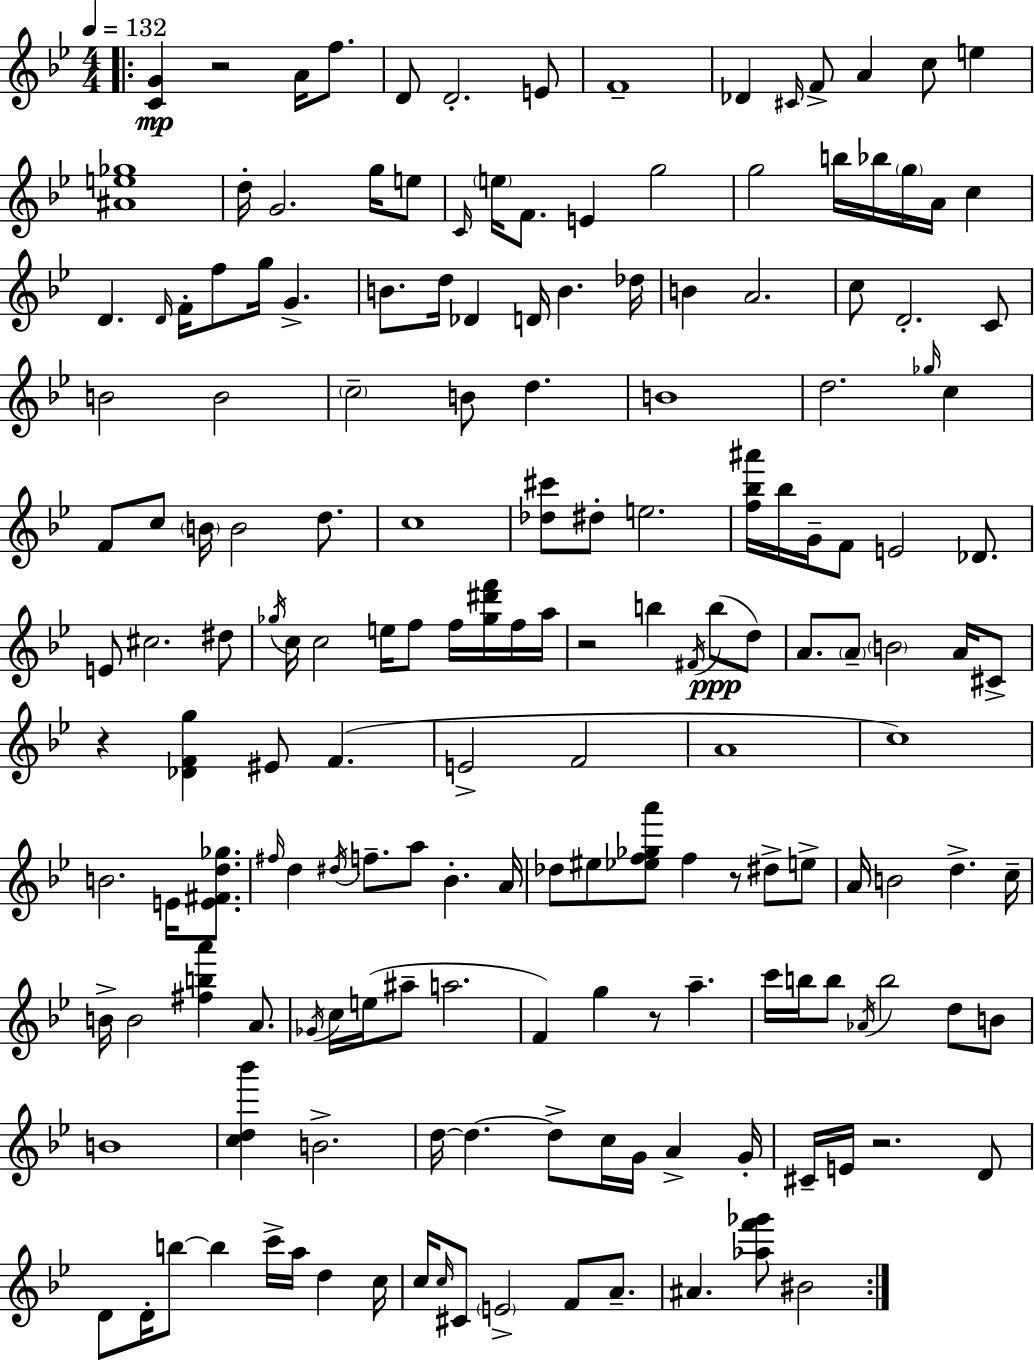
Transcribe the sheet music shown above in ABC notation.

X:1
T:
M:4/4
L:1/8
Q:1/4=132
K:Gm
|: !mp![CG]2 z4 A/2 f3/2 | D .D6 =E | !tenuto!F8 | _D2 {^C/2} !accent!F A2 =c =e2 |
[^A=e_g]8 | .d/2 G6 g/2 =e | {C/2} =e/2 F3/2 =E2 g4 | g4 =b/2 _b/2 g/2 A/2 c2 |
D3 {D/2} .F/2 f g/2 !accent!G3 | =B3/2 d/2 _D2 =D/2 =B3 _d/2 | =B2 A6 | c .D6 C |
=B4 =B4 | !tenuto!c4 =B d3 | =B8 | d6 {_g/2} c2 |
F c =B/2 =B4 d3/2 | c8 | [_d^c'] .^d =e6 | [fb^a']/2 b/2 !tenuto!G/2 F =E4 _D3/2 |
=E ^c6 ^d | {/_g/2} c/2 c4 =e/2 f f/2 [_g^d'f']/2 f/2 a/2 | z4 =b2 {/^F/2} (!ppp!=b d) | A3/2 !tenuto!A =B4 A/2 !accent!^C |
z2 [_DFg]2 ^E (F3 | !accent!=E4 F4 | A8 | c8) |
=B6 =E/2 [=E^Fd_g]3/2 | {^f/2} d2 {/^d/2} !tenuto!=f3/2 a .B3 A/2 | _d ^e [_ef_ga'] f2 z !accent!^d !accent!=e | A/2 =B4 !accent!d3 !tenuto!c/2 |
!accent!=B/2 =B4 [^f=ba']2 A3/2 | {/_G/2} c/2 (=e/2 !tenuto!^a =a6 | F2) g2 z !tenuto!a3 | c'/2 =b/2 =b {/_A/2} =b4 d =B |
=B8 | [cdb']2 !accent!=B6 | d/2- d3- !accent!d c/2 G/2 !accent!A2 .G/2 | !tenuto!^C/2 =E/2 z6 D |
D .D/2 =b- =b2 !accent!c'/2 a/2 d2 c/2 | c/2 {c/2} ^C !accent!=E4 F !tenuto!A3/2 | ^A3 [_af'_g'] ^B4 :|